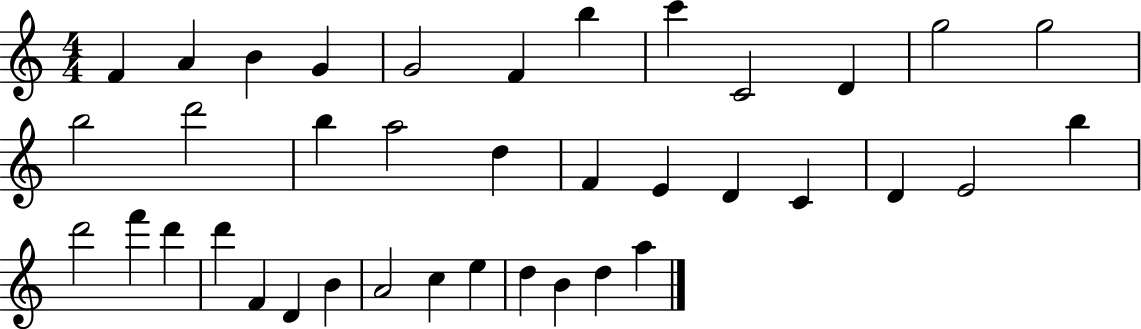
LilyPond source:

{
  \clef treble
  \numericTimeSignature
  \time 4/4
  \key c \major
  f'4 a'4 b'4 g'4 | g'2 f'4 b''4 | c'''4 c'2 d'4 | g''2 g''2 | \break b''2 d'''2 | b''4 a''2 d''4 | f'4 e'4 d'4 c'4 | d'4 e'2 b''4 | \break d'''2 f'''4 d'''4 | d'''4 f'4 d'4 b'4 | a'2 c''4 e''4 | d''4 b'4 d''4 a''4 | \break \bar "|."
}